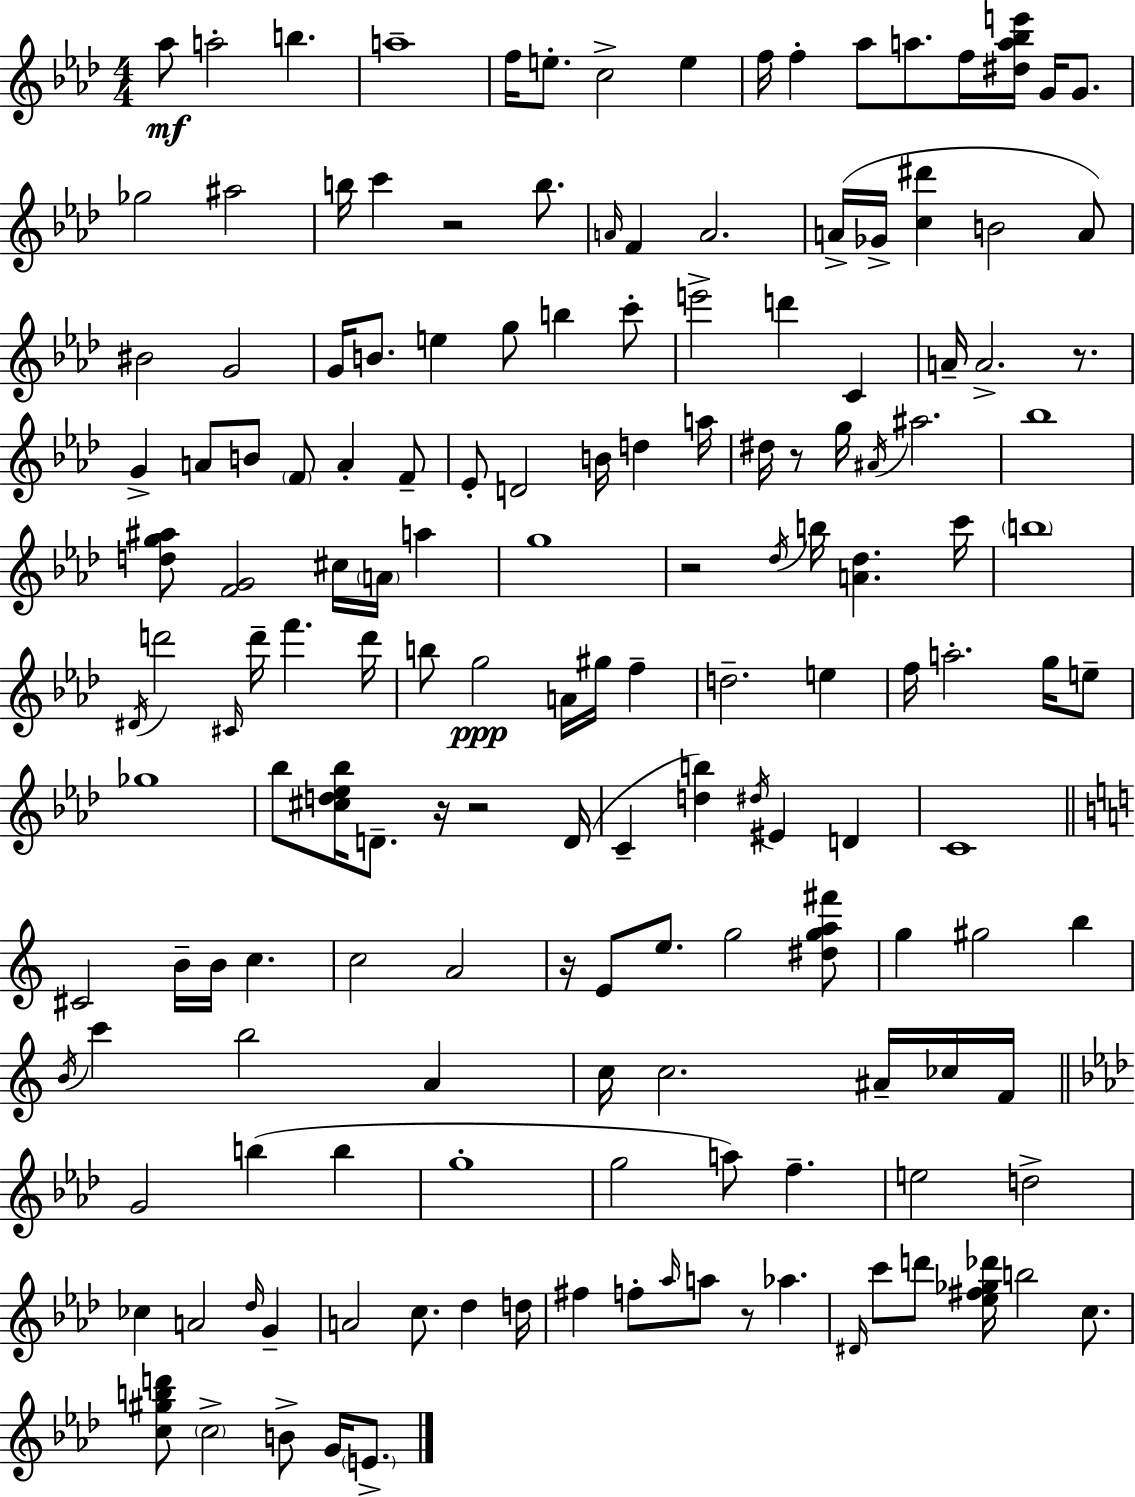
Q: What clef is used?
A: treble